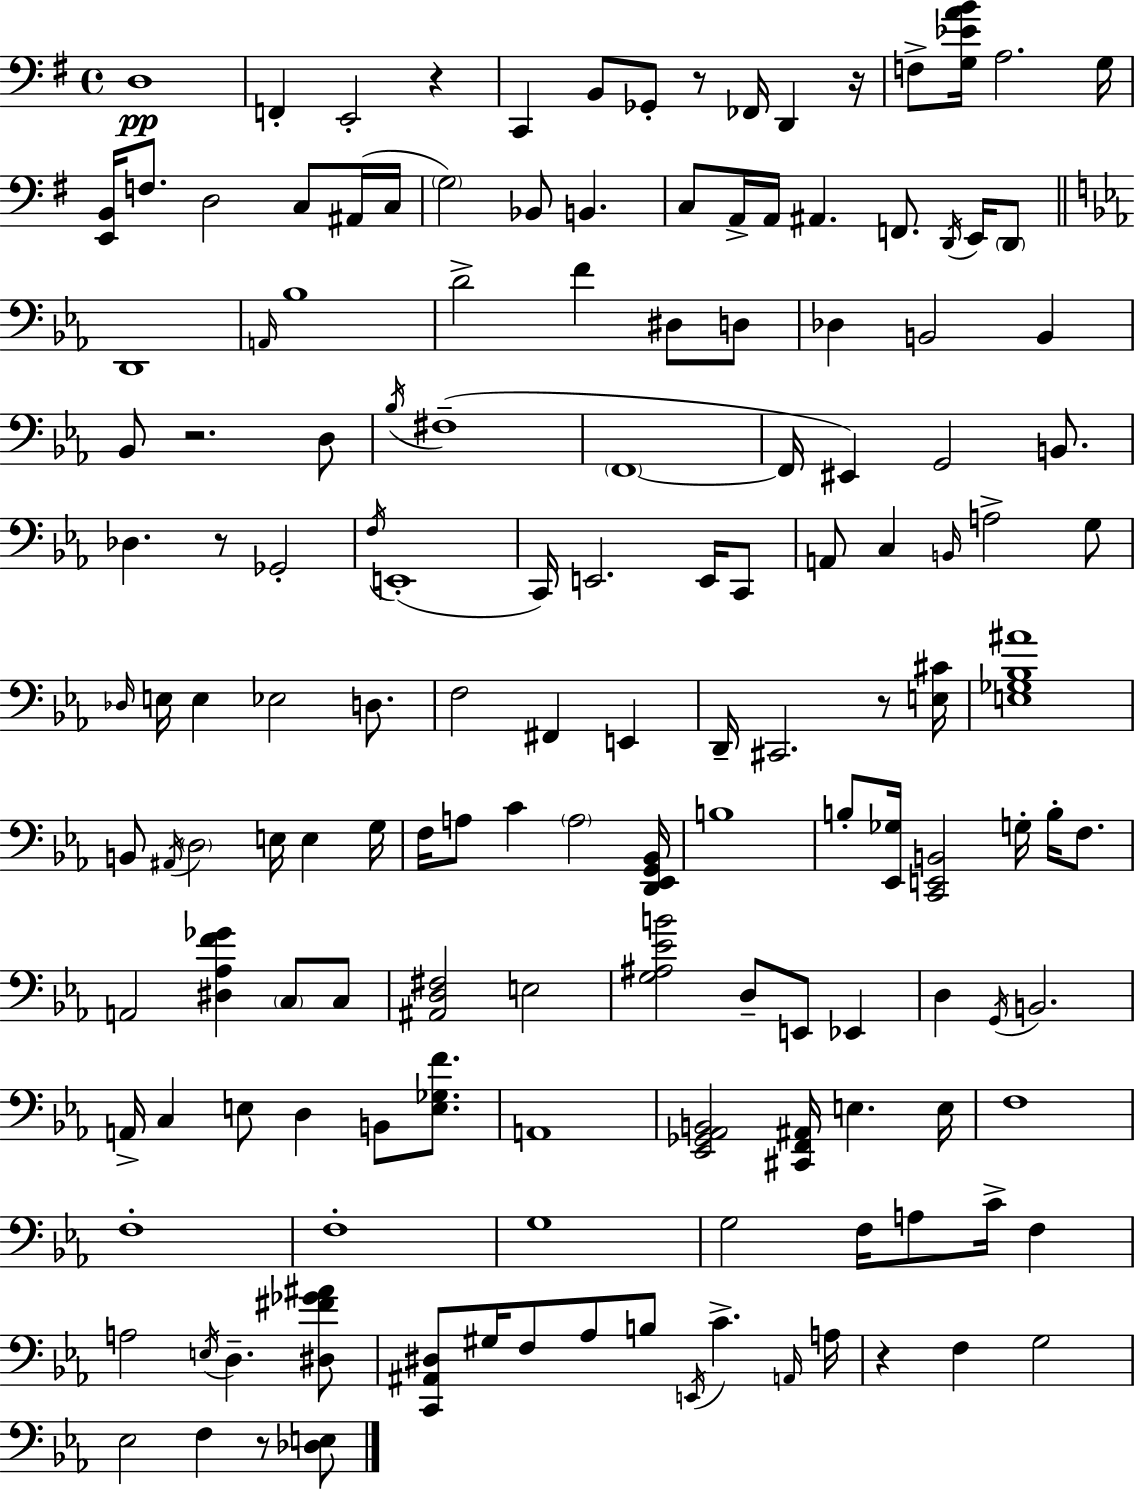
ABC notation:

X:1
T:
M:C
L:1/8
K:G clef=bass
!pp!D,8 | .=F,,2 .E,,4 z2 | C,,2 B,, ._G,, z _F,,/2 D,,2 z/2 | !accent!=F, [G,_EAB]/2 A,6 G,/2 |
[E,,B,,]/2 =F,3/2 D,4 C, (^A,,/2 C,/2 | G,4) _B,, =B,,3 | C, !accent!A,,/2 A,,/2 ^A,,3 =F,,3/2 {/D,,/2} E,,/2 D,, ||
K:Eb clef=bass
D,,8 | {=A,,/2} B,8 | !accent!D4 F2 ^D, =D, | _D,2 =B,,4 =B,,2 |
B,, z6 D, | {/B,/2} (!tenuto!^F,8 | F,,8- | F,,/2 ^E,,2) G,,4 =B,,3/2 |
_D,3 z ._G,,4 | {/F,/2} (.=E,,8 | C,,/2) =E,,6 =E,,/2 C,, | =A,, C,2 {=B,,/2} !accent!=A,4 G, |
{_D,/2} =E,/2 =E,2 _E,4 =D,3/2 | F,4 ^F,,2 =E,,2 | !tenuto!D,,/2 ^C,,6 z [=E,^C]/2 | [=E,_G,B,^A]8 |
=B,, {/^A,,/2} D,4 =E,/2 =E,2 G,/2 | F,/2 =A, C2 =A,4 [D,,E,,G,,B,,]/2 | =B,8 | .=B, [E,,_G,]/2 [C,,=E,,=B,,]4 .=G,/2 .=B,/2 F,3/2 |
=A,,4 [^D,_A,F_G]2 C, C, | [^A,,D,^F,]4 =E,4 | [G,^A,E=B]4 !tenuto!D, =E,, _E,,2 | D,2 {/G,,/2} =B,,6 |
!accent!=A,,/2 C,2 =E, D,2 =B,, [=E,_G,F]3/2 | =A,,8 | [E,,_G,,A,,=B,,]4 [^C,,F,,^A,,]/2 =E,3 =E,/2 | F,8 |
.F,8 | .F,8 | G,8 | G,4 F,/2 =A, !accent!C/2 F,2 |
=A,4 {/=E,/2} !tenuto!D,3 [^D,^F_G^A] | [C,,^A,,^D,] ^G,/2 F, _A, =B, {/=E,,/2} !accent!C3 {=A,,/2} =A,/2 | z2 F,2 G,4 | E,4 F,2 z [_D,=E,] |]